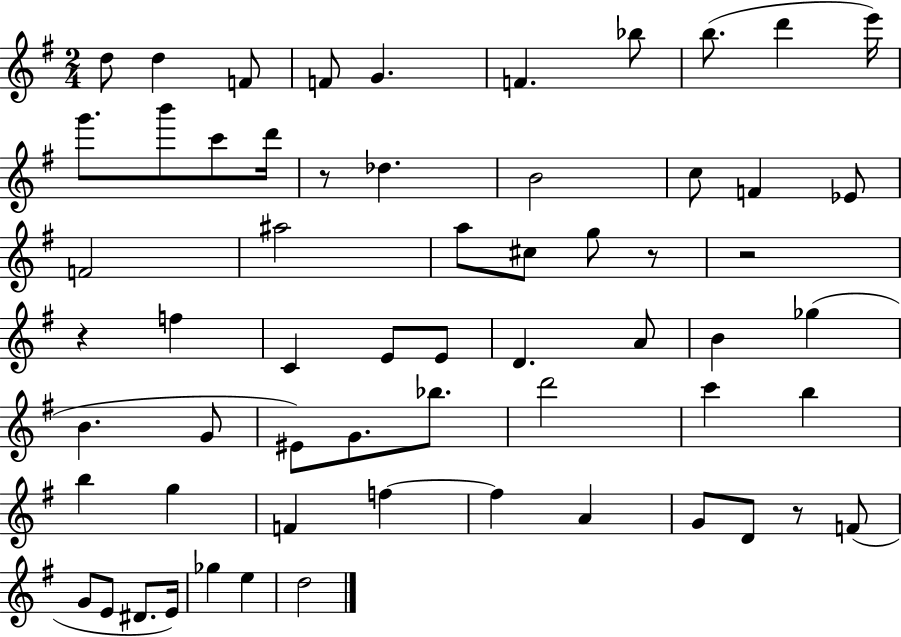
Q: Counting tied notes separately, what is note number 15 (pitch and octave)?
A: Db5